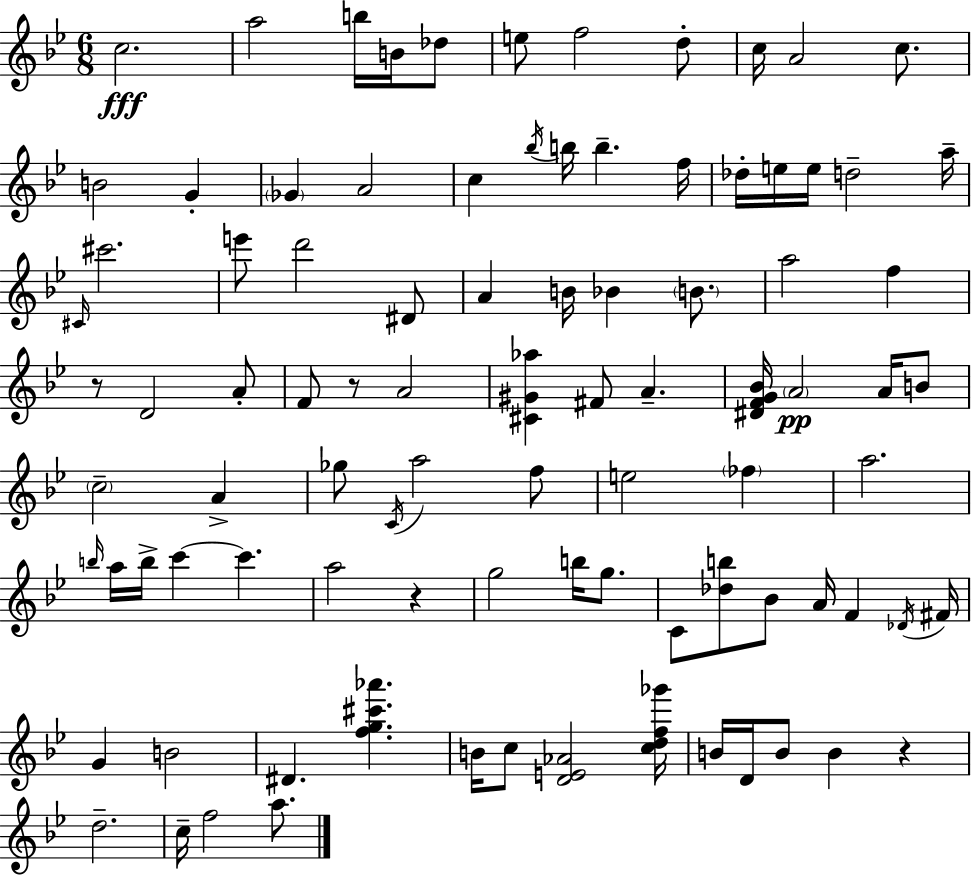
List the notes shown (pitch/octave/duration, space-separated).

C5/h. A5/h B5/s B4/s Db5/e E5/e F5/h D5/e C5/s A4/h C5/e. B4/h G4/q Gb4/q A4/h C5/q {Bb5/s} B5/s B5/q. F5/s Db5/s E5/s E5/s D5/h A5/s {C#4/s} C#6/h. E6/e D6/h D#4/e A4/q B4/s Bb4/q B4/e. A5/h F5/q R/e D4/h A4/e F4/e R/e A4/h [C#4,G#4,Ab5]/q F#4/e A4/q. [D#4,F4,G4,Bb4]/s A4/h A4/s B4/e C5/h A4/q Gb5/e {C4/s} A5/h F5/e E5/h Fb5/q A5/h. {B5/s} A5/s B5/s C6/q C6/q. A5/h R/q G5/h B5/s G5/e. C4/e [Db5,B5]/e Bb4/e A4/s F4/q {Db4/s} F#4/s G4/q B4/h D#4/q. [F5,G5,C#6,Ab6]/q. B4/s C5/e [D4,E4,Ab4]/h [C5,D5,F5,Gb6]/s B4/s D4/s B4/e B4/q R/q D5/h. C5/s F5/h A5/e.